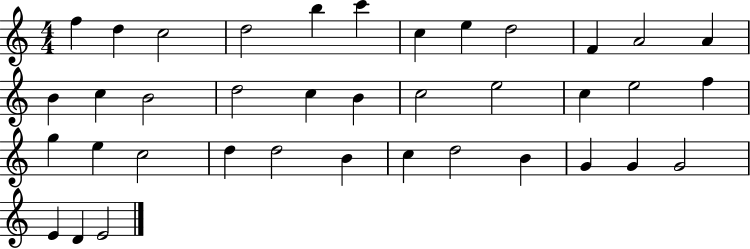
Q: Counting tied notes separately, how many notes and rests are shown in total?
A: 38